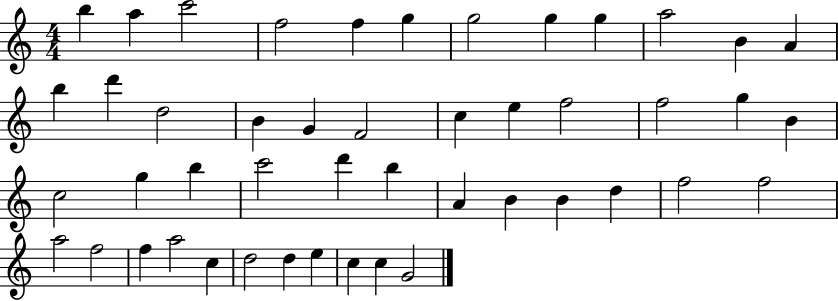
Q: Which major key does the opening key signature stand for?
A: C major